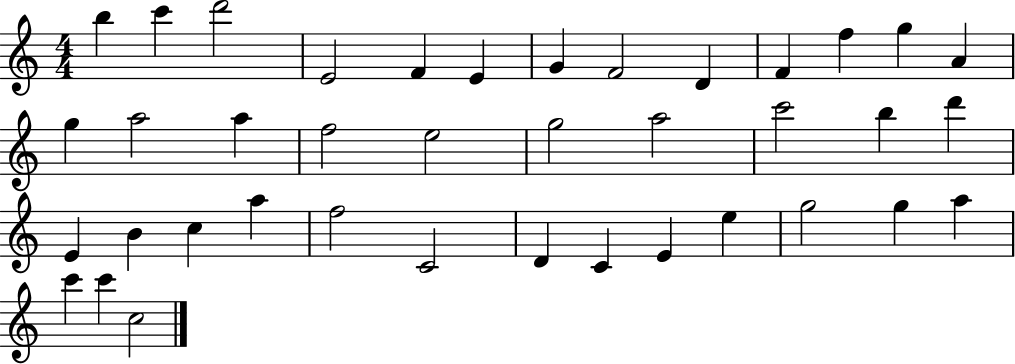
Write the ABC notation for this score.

X:1
T:
M:4/4
L:1/8
K:C
b2 c'2 d'4 | E4 F2 E2 | G2 F4 D2 | F2 f2 g2 A2 |
g2 a4 a2 | f4 e4 | g4 a4 | c'4 b2 d'2 |
E2 B2 c2 a2 | f4 C4 | D2 C2 E2 e2 | g4 g2 a2 |
c'2 c'2 c4 |]